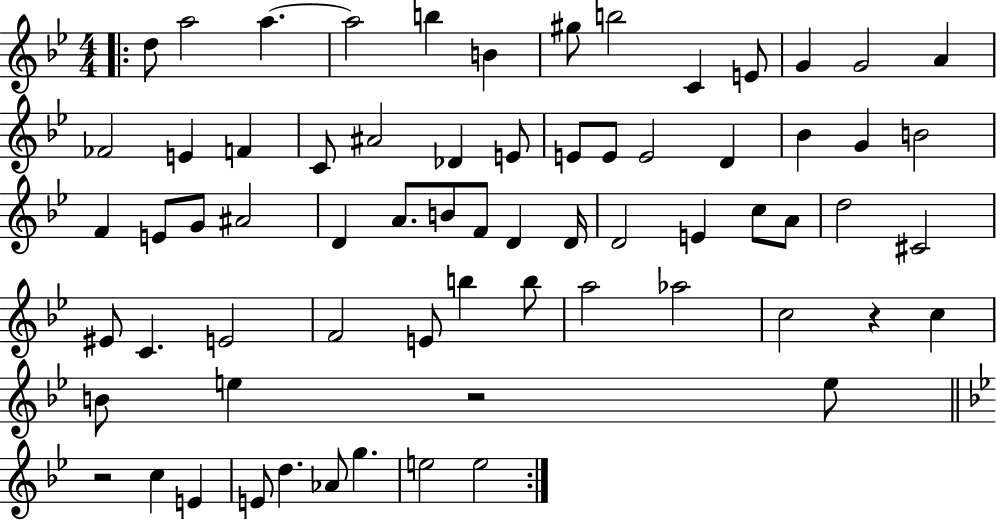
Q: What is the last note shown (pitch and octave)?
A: E5